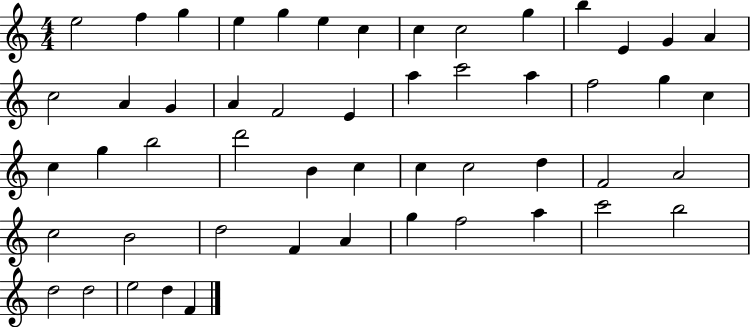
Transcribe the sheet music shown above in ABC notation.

X:1
T:
M:4/4
L:1/8
K:C
e4 f2 g2 | e2 g2 e2 c2 | c2 c4 g2 | b2 E2 G2 A2 |
c4 A2 G2 | A2 F4 E2 | a2 c'4 a2 | f4 g2 c2 |
c2 g2 b4 | d'4 B2 c2 | c2 c4 d2 | F4 A4 |
c4 B4 | d4 F2 A2 | g2 f4 a2 | c'4 b4 |
d4 d4 | e4 d2 F2 |]